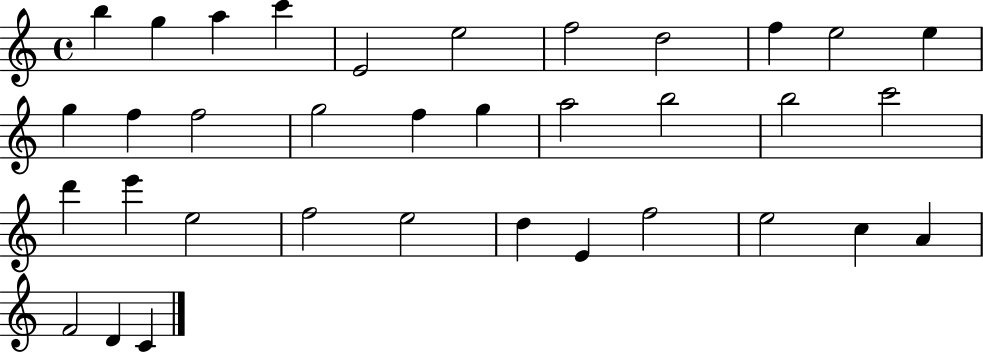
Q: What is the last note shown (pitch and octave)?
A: C4